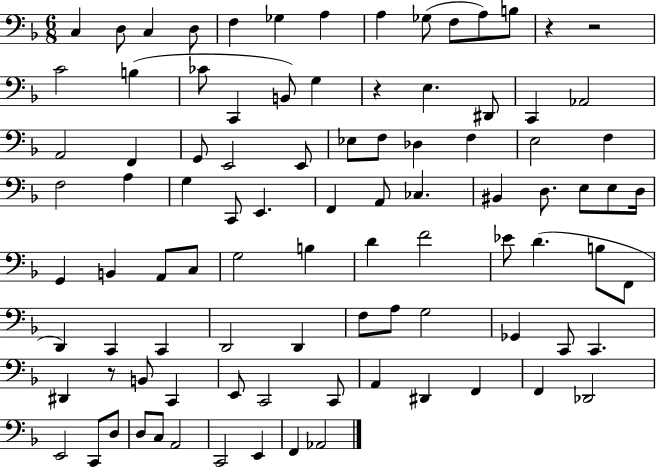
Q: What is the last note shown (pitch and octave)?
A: Ab2